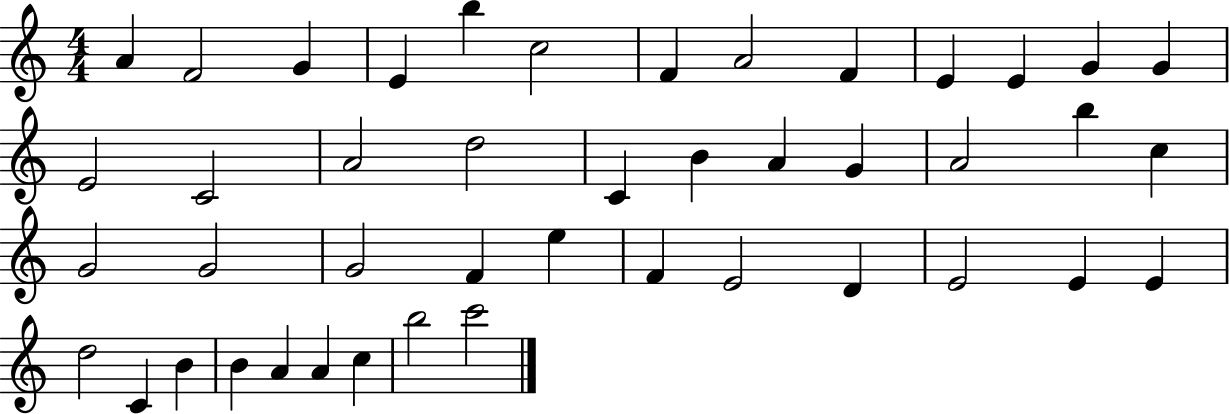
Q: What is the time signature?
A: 4/4